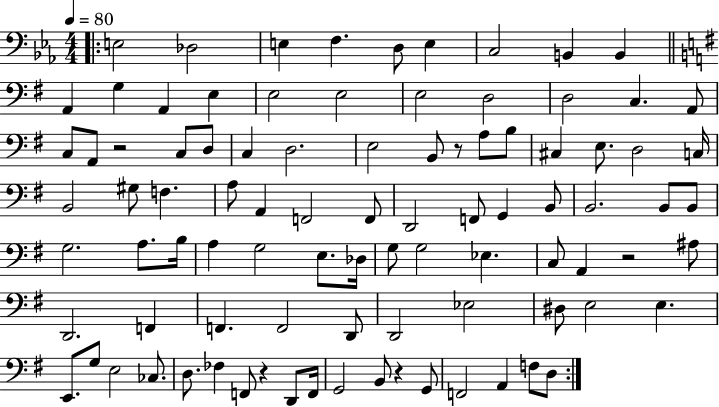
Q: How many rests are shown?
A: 5